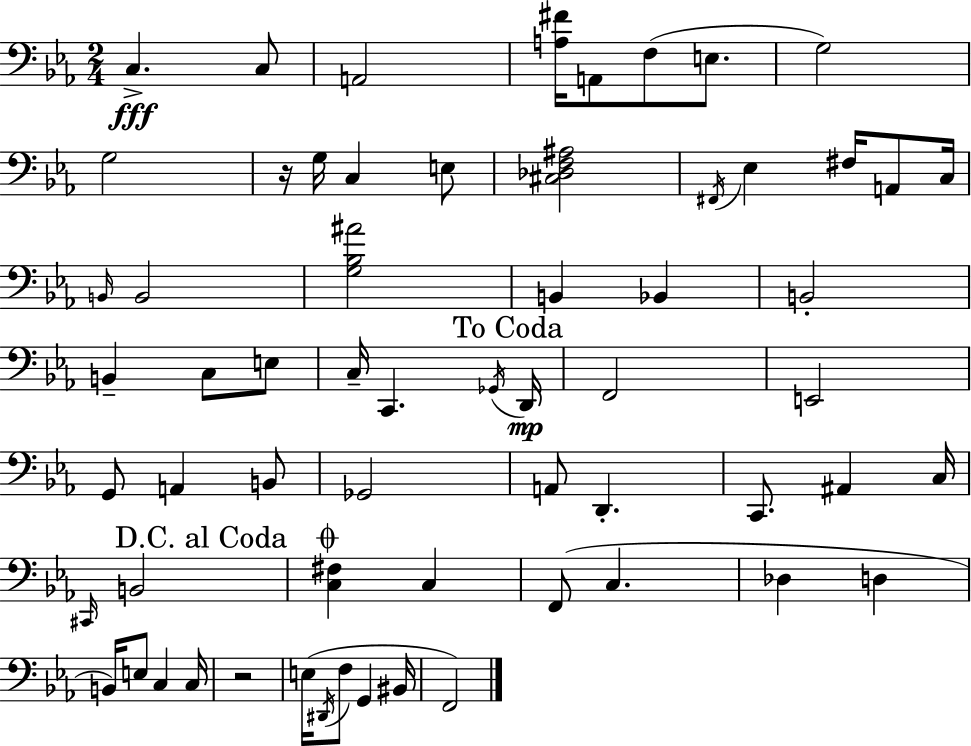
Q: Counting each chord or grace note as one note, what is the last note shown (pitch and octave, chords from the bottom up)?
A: F2